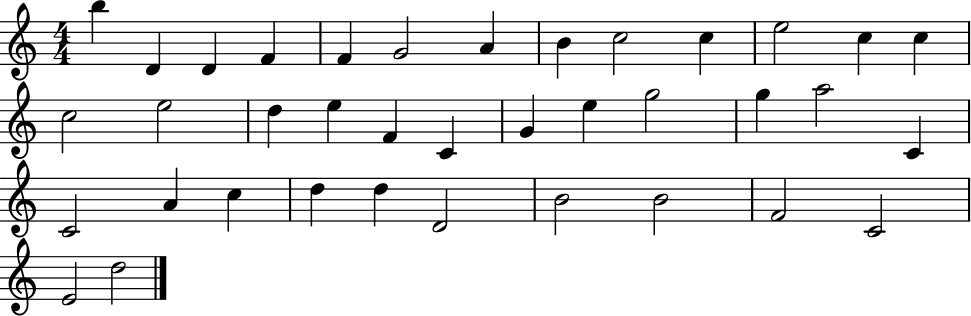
{
  \clef treble
  \numericTimeSignature
  \time 4/4
  \key c \major
  b''4 d'4 d'4 f'4 | f'4 g'2 a'4 | b'4 c''2 c''4 | e''2 c''4 c''4 | \break c''2 e''2 | d''4 e''4 f'4 c'4 | g'4 e''4 g''2 | g''4 a''2 c'4 | \break c'2 a'4 c''4 | d''4 d''4 d'2 | b'2 b'2 | f'2 c'2 | \break e'2 d''2 | \bar "|."
}